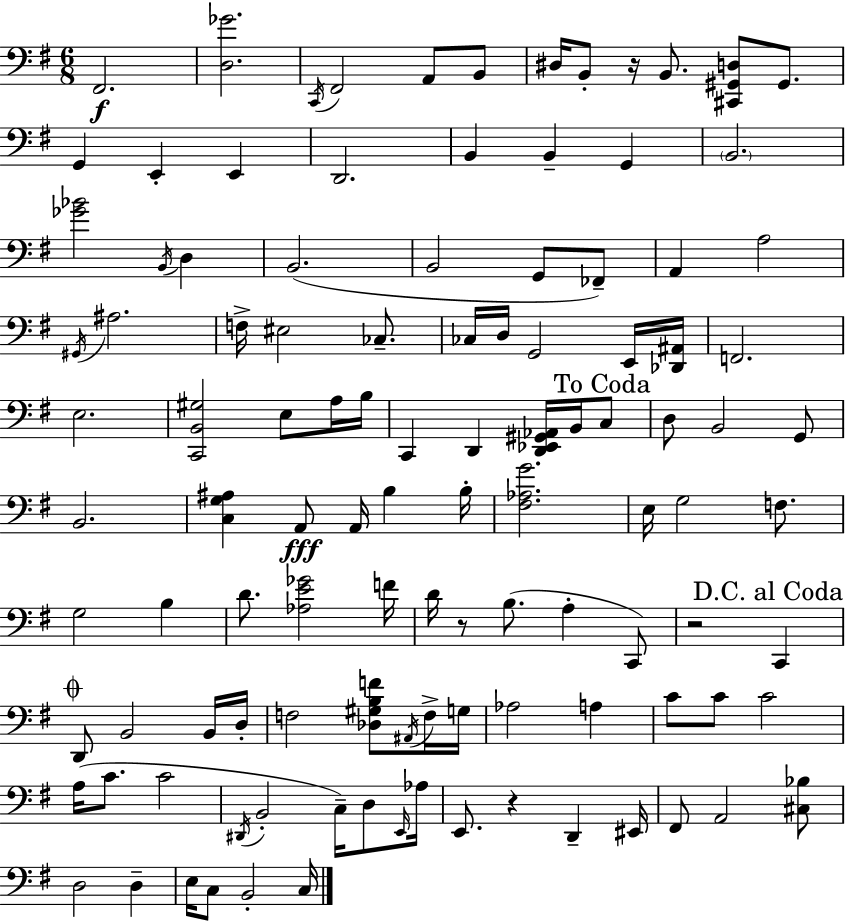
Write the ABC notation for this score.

X:1
T:
M:6/8
L:1/8
K:Em clef=bass
!f!F,,6 | [D,_G]6 | {/C,,/2} F,,4 A,, B,, | ^D,/2 .B,, z/2 B,,3/2 [^C,,^G,,=D,] ^G,,3/2 |
G,,2 .E,,2 E,,2 | D,,6 | B,,2 !tenuto!B,,2 G,,2 | B,,6 |
[_G_B]4 {/=B,,/2} D,2 | (B,,6 | B,,4 G,, !tenuto!_F,,) | A,,2 A,4 |
{/^G,,/2} ^A,6 | !accent!=F,/2 ^E,4 !tenuto!_C,3/2 | _C,/2 D,/2 G,,4 E,,/2 [_D,,^A,,]/2 | =F,,6 |
E,6 | [C,,B,,^G,]4 E, A,/2 B,/2 | C,,2 D,,2 [D,,_E,,^G,,_A,,]/2 B,,/2 C, "^To Coda"| D, B,,4 G,, |
B,,6 | [C,G,^A,]2 !fff!=A,, =A,,/2 B,2 .B,/2 | [F,_A,G]6 | E,/2 G,4 =F,3/2 |
G,4 B,2 | D3/2 [_A,E_G]4 =F/2 | D/2 z (B,3/2 .A,2 C,,) | z4 C,,2 "^D.C. al Coda"|
!coda!D,, B,,4 B,,/2 .D,/2 | =F,4 [_D,^G,B,=F] {/^A,,/2} !accent!=F,/2 =G,/2 | _A,4 =A,2 | C C C4 |
(A,/2 C3/2 C4 | {/^D,,/2} .B,,4 !tenuto!C,/2) =D, {E,,/2} _A,/2 | E,,3/2 z2 !tenuto!D,,2 ^E,,/2 | F,, A,,4 [^C,_B,] |
D,4 !tenuto!D,2 | E,/2 C, .B,,4 C,/2 |]